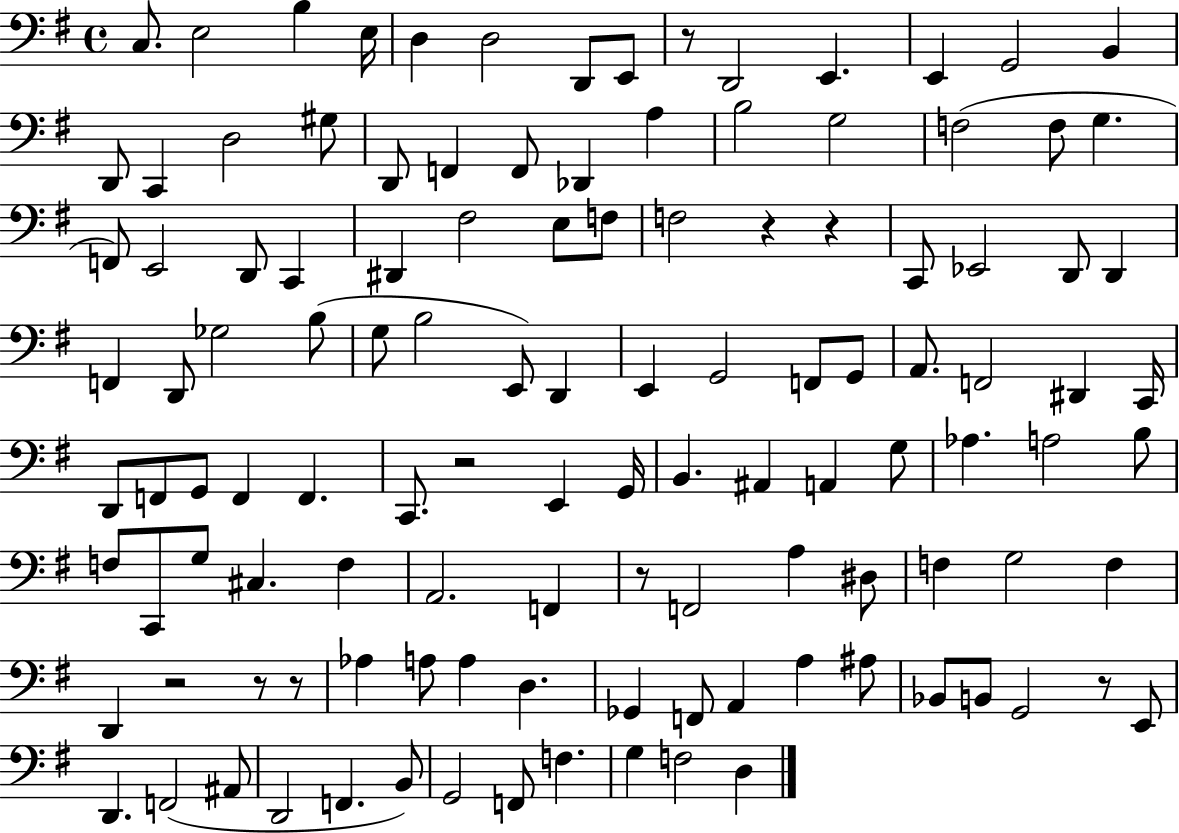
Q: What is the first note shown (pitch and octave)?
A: C3